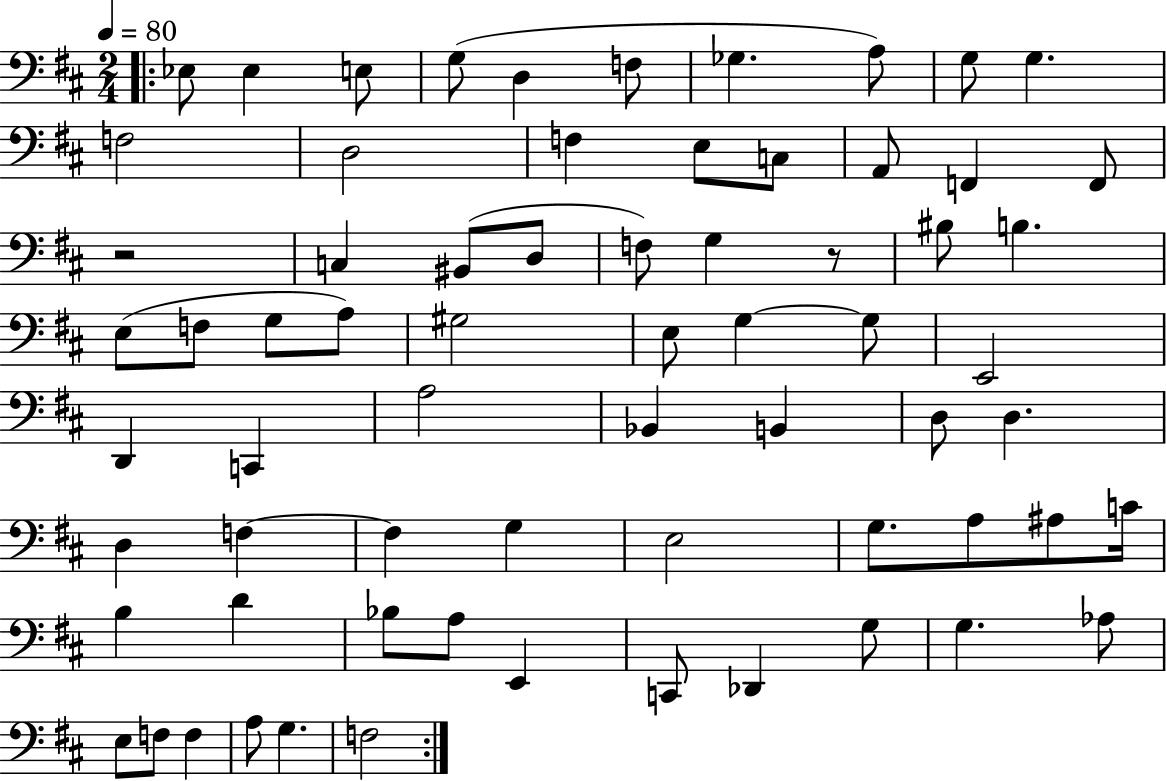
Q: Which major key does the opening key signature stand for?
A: D major